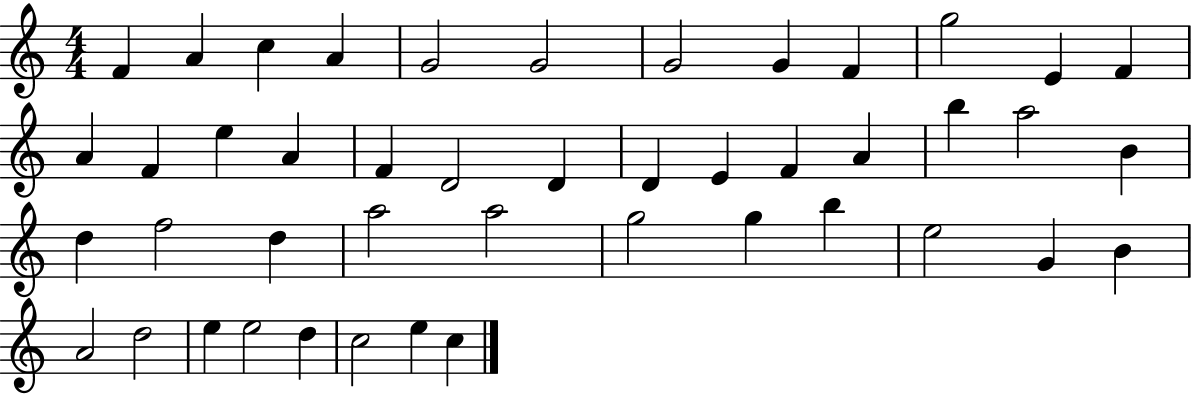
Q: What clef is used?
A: treble